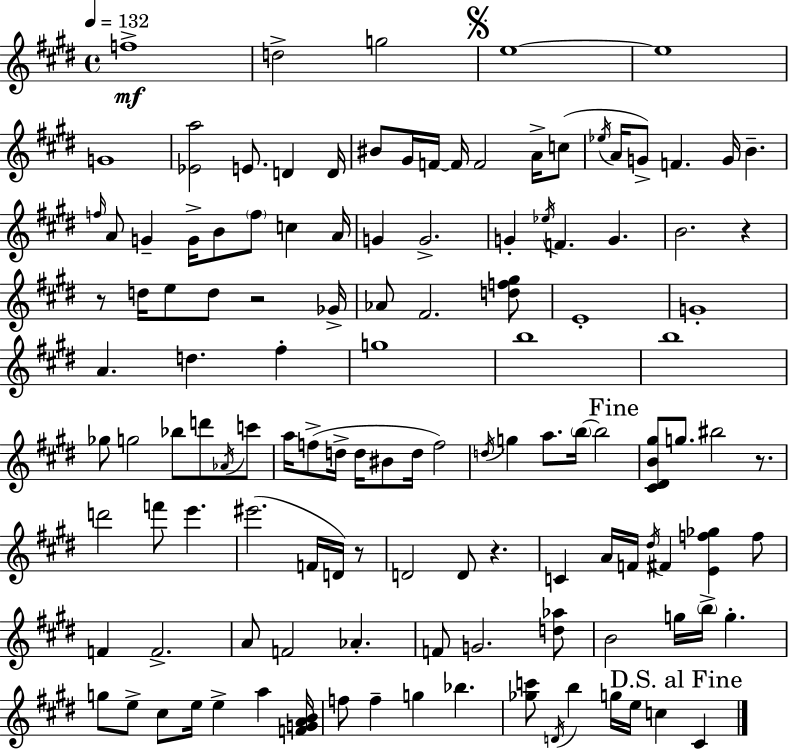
{
  \clef treble
  \time 4/4
  \defaultTimeSignature
  \key e \major
  \tempo 4 = 132
  f''1->\mf | d''2-> g''2 | \mark \markup { \musicglyph "scripts.segno" } e''1~ | e''1 | \break g'1 | <ees' a''>2 e'8. d'4 d'16 | bis'8 gis'16 f'16~ f'16 f'2 a'16-> c''8( | \acciaccatura { ees''16 } a'16 g'8->) f'4. g'16 b'4.-- | \break \grace { f''16 } a'8 g'4-- g'16-> b'8 \parenthesize f''8 c''4 a'16 | g'4 g'2.-> | g'4-. \acciaccatura { ees''16 } f'4. g'4. | b'2. r4 | \break r8 d''16 e''8 d''8 r2 ges'16-> | aes'8 fis'2. <d'' f'' gis''>8 | e'1-. | g'1-. | \break a'4. d''4. fis''4-. | g''1 | b''1 | b''1 | \break ges''8 g''2 bes''8 d'''8 \acciaccatura { aes'16 } c'''8 | a''16 f''8->( d''16-> d''16 bis'8 d''16 f''2) | \acciaccatura { d''16 } g''4 a''8. \parenthesize b''16~ b''2 | \once \override Score.RehearsalMark.break-visibility = #begin-of-line-invisible \once \override Score.RehearsalMark.self-alignment-X = #RIGHT \mark "Fine" <cis' dis' b' gis''>8 g''8. bis''2 r8. | \break d'''2 f'''8 e'''4. | eis'''2.( f'16 d'16) r8 | d'2 d'8 r4. | c'4 a'16 f'16 \acciaccatura { dis''16 } fis'4 <e' f'' ges''>4 f''8 | \break f'4 f'2.-> | a'8 f'2 aes'4.-. | f'8 g'2. <d'' aes''>8 | b'2 g''16 \parenthesize b''16-> g''4.-. | \break g''8 e''8-> cis''8 e''16 e''4-> a''4 <f' g' a' b'>16 | f''8 f''4-- g''4 bes''4. | <ges'' c'''>8 \acciaccatura { d'16 } b''4 g''16 e''16 c''4 cis'4 | \once \override Score.RehearsalMark.break-visibility = #begin-of-line-invisible \once \override Score.RehearsalMark.self-alignment-X = #RIGHT \mark "D.S. al Fine" \bar "|."
}